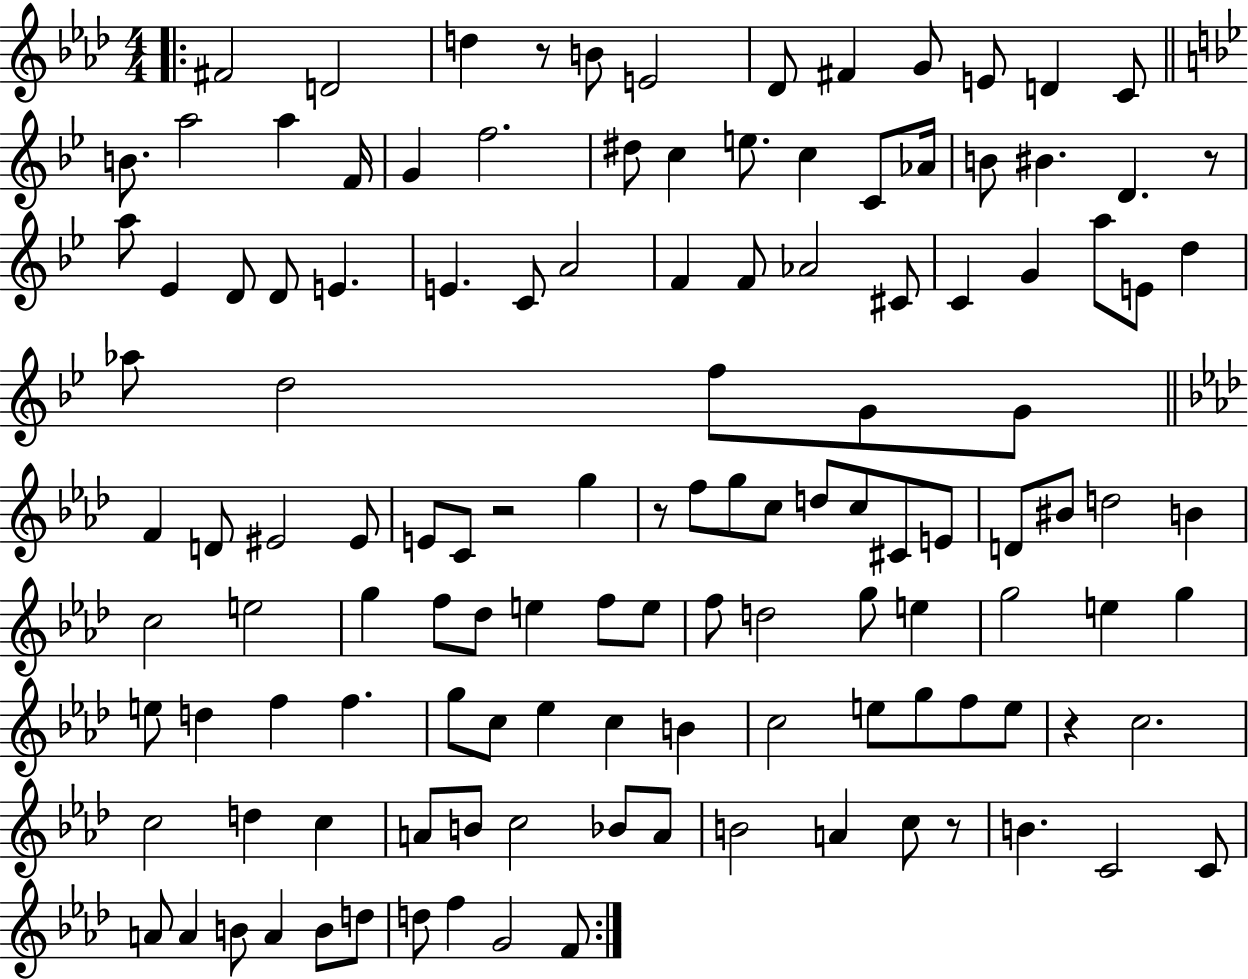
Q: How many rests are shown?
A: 6